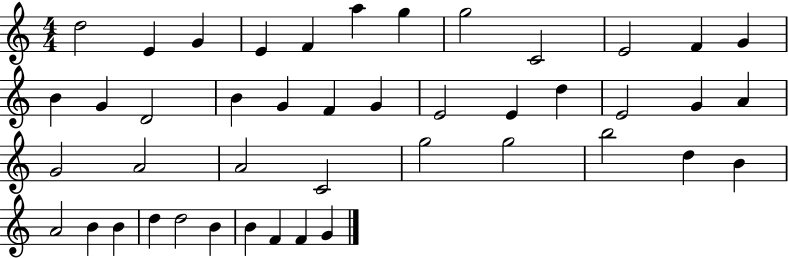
{
  \clef treble
  \numericTimeSignature
  \time 4/4
  \key c \major
  d''2 e'4 g'4 | e'4 f'4 a''4 g''4 | g''2 c'2 | e'2 f'4 g'4 | \break b'4 g'4 d'2 | b'4 g'4 f'4 g'4 | e'2 e'4 d''4 | e'2 g'4 a'4 | \break g'2 a'2 | a'2 c'2 | g''2 g''2 | b''2 d''4 b'4 | \break a'2 b'4 b'4 | d''4 d''2 b'4 | b'4 f'4 f'4 g'4 | \bar "|."
}